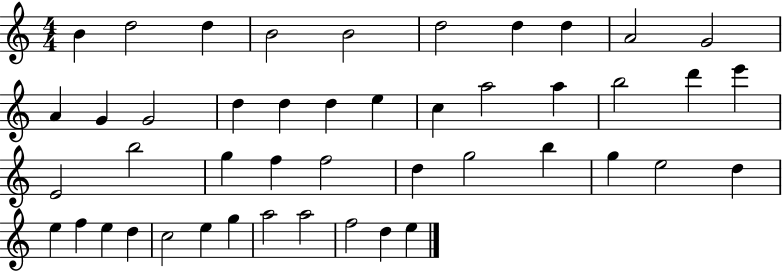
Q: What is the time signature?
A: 4/4